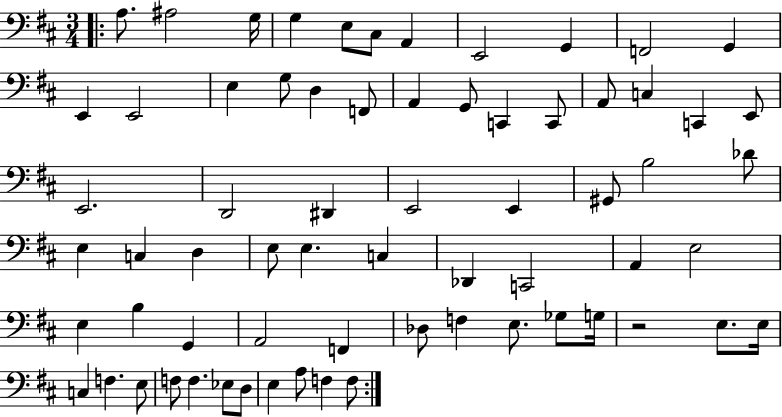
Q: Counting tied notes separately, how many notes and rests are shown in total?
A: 67